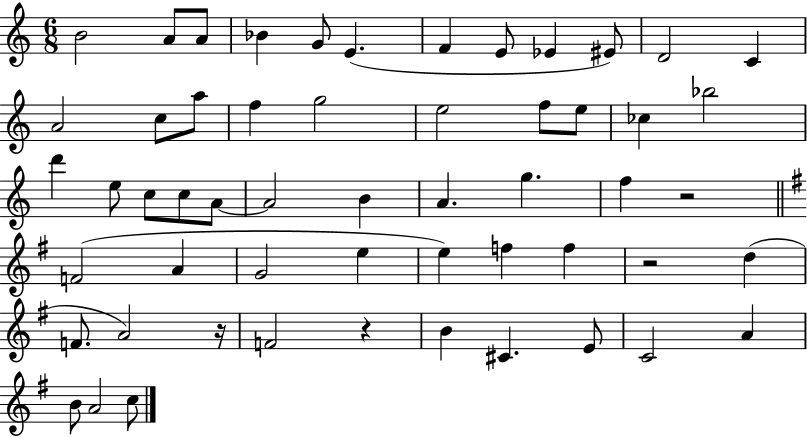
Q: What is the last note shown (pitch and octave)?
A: C5